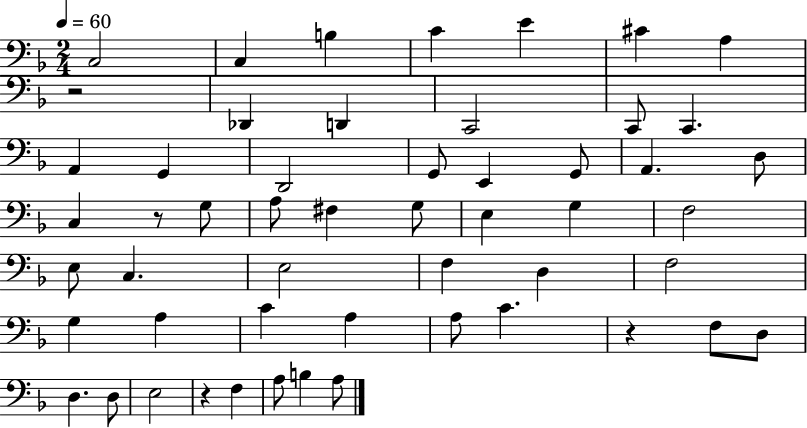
C3/h C3/q B3/q C4/q E4/q C#4/q A3/q R/h Db2/q D2/q C2/h C2/e C2/q. A2/q G2/q D2/h G2/e E2/q G2/e A2/q. D3/e C3/q R/e G3/e A3/e F#3/q G3/e E3/q G3/q F3/h E3/e C3/q. E3/h F3/q D3/q F3/h G3/q A3/q C4/q A3/q A3/e C4/q. R/q F3/e D3/e D3/q. D3/e E3/h R/q F3/q A3/e B3/q A3/e